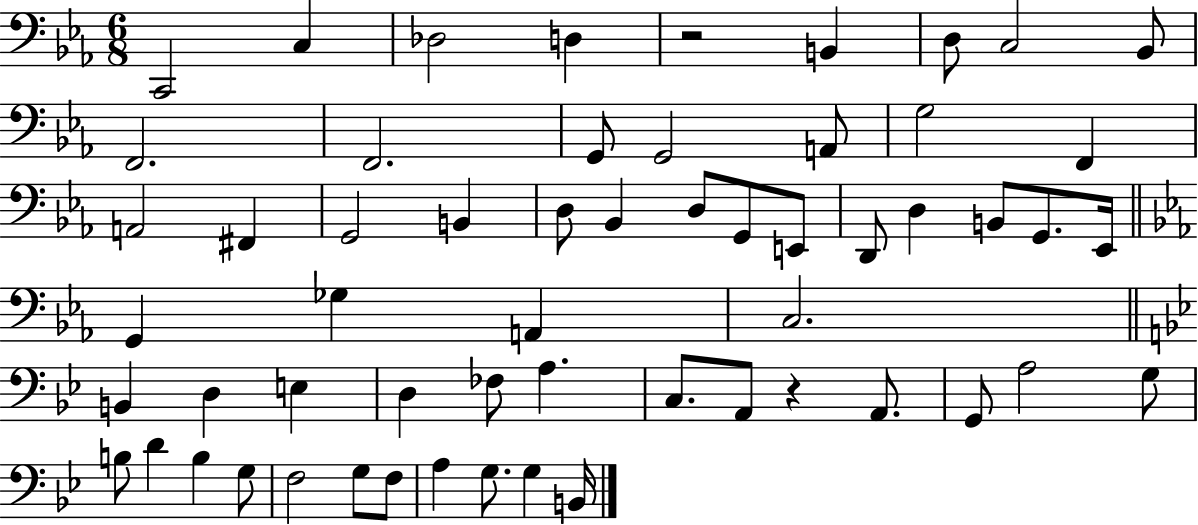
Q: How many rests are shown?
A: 2